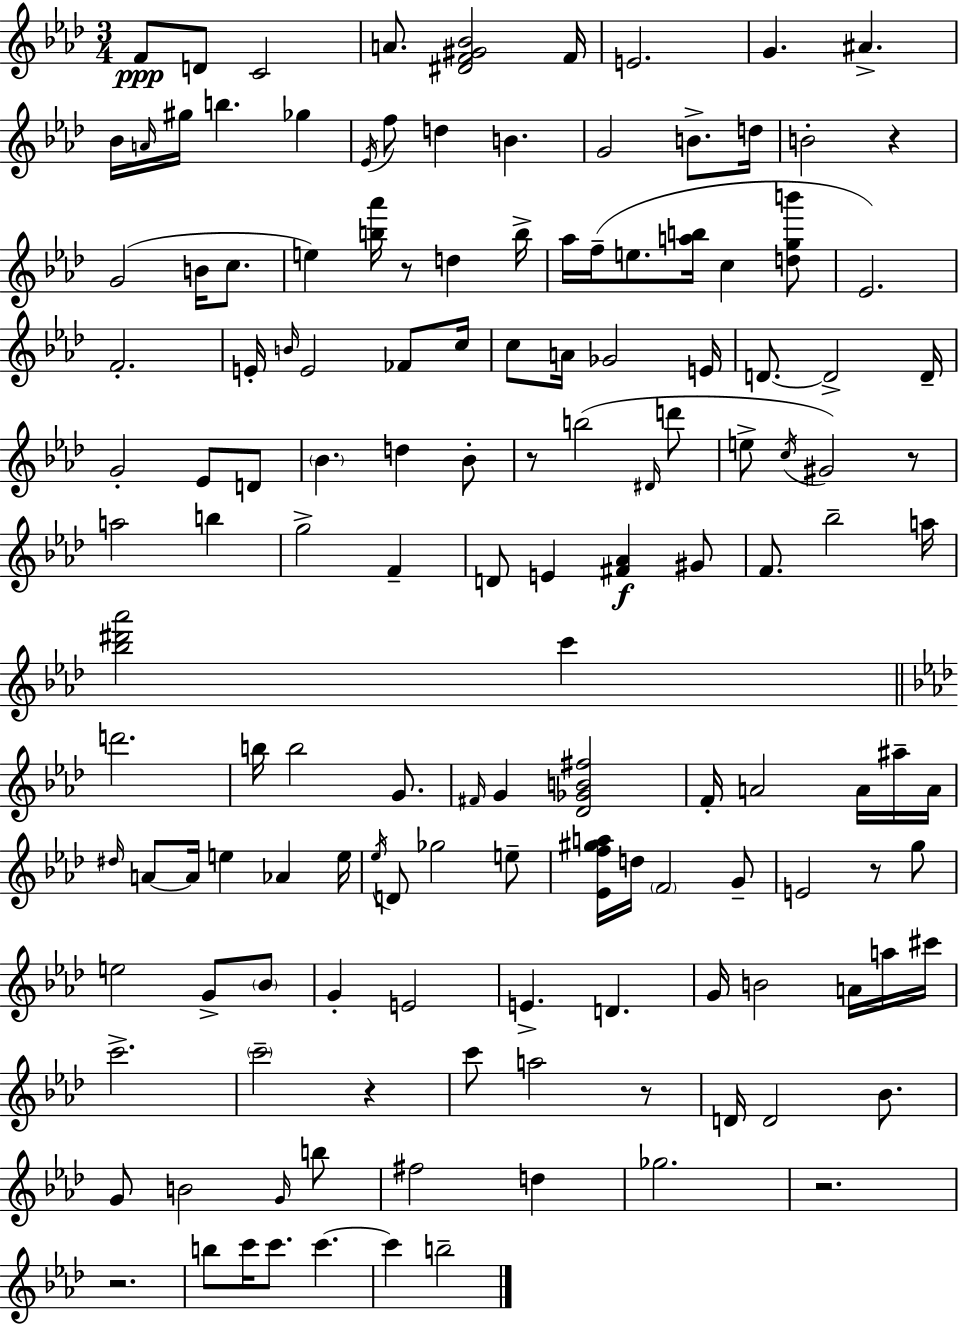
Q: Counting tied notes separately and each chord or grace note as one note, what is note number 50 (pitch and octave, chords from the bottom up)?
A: G4